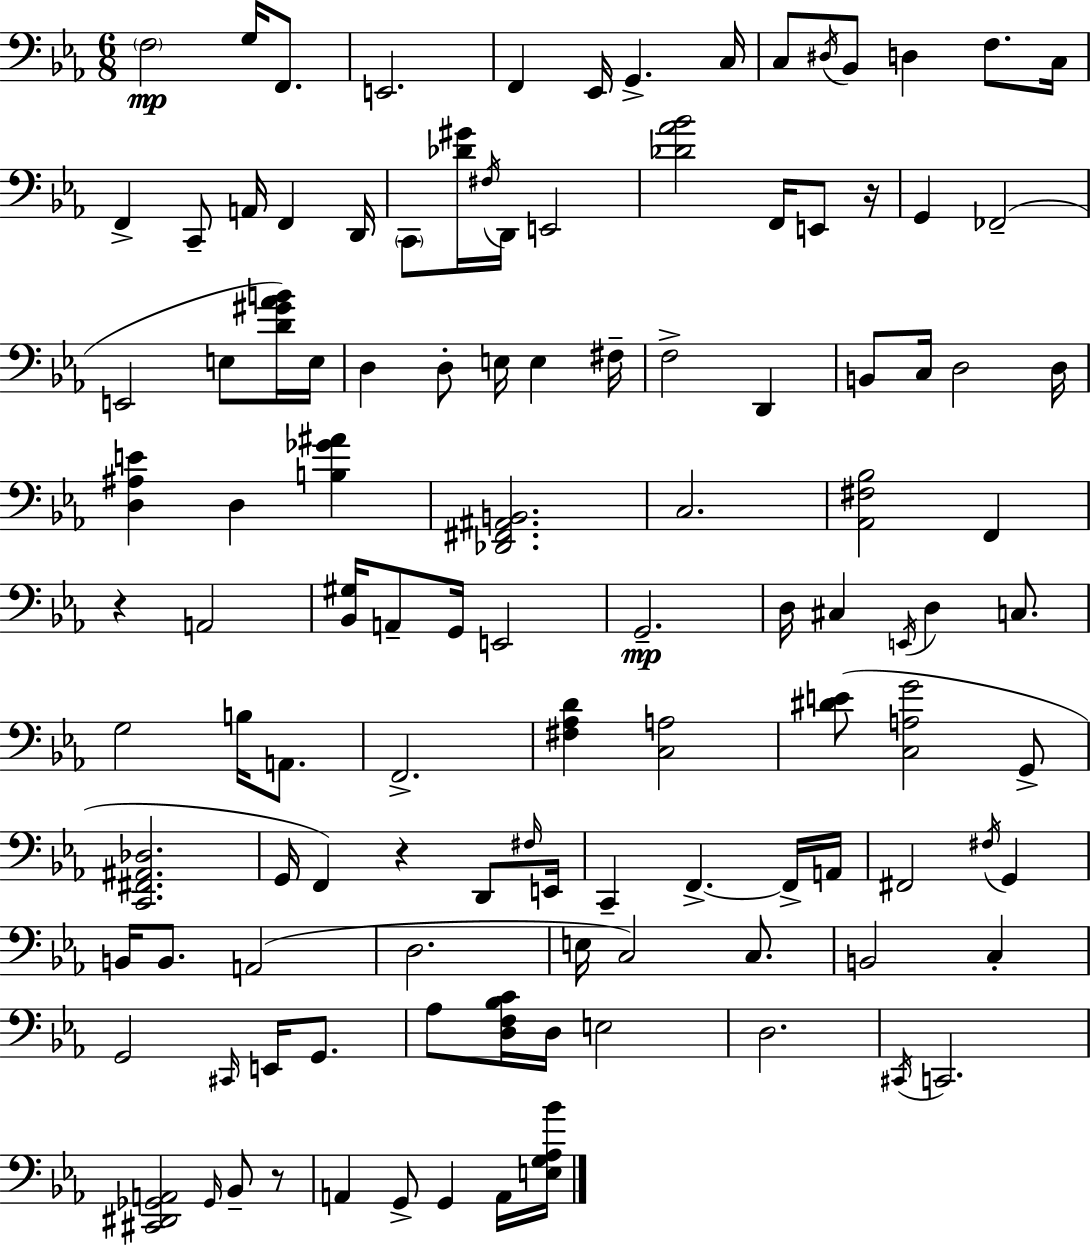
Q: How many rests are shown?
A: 4